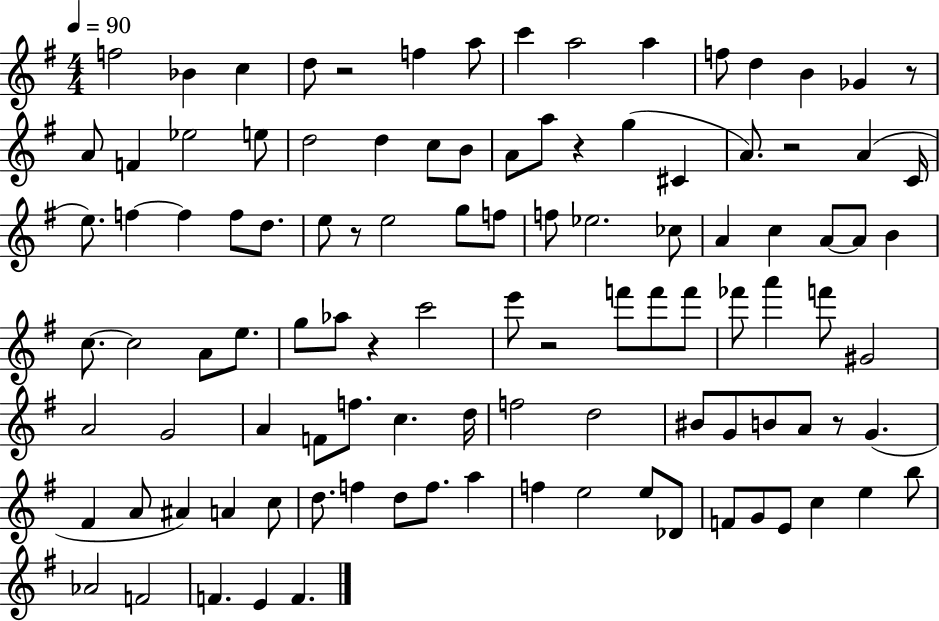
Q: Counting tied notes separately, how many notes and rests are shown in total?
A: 107